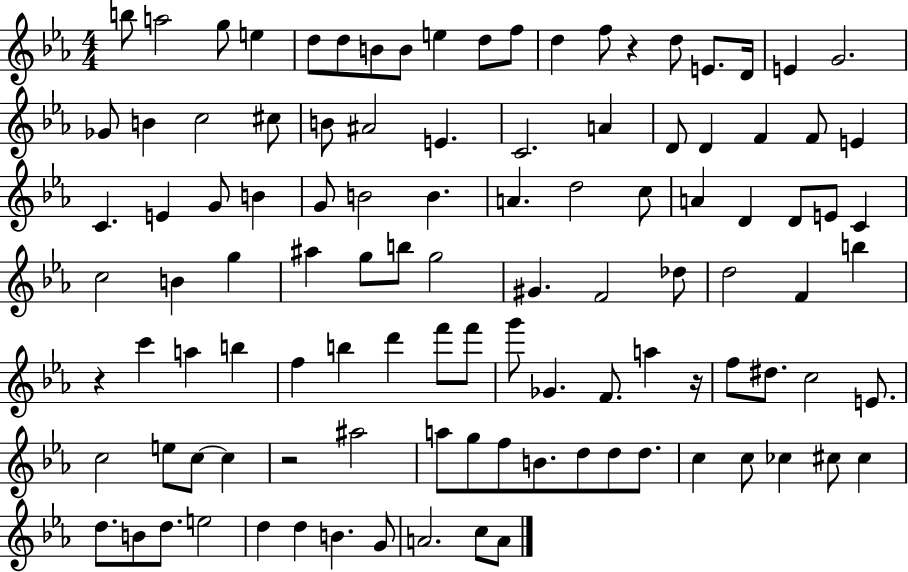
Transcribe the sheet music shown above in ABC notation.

X:1
T:
M:4/4
L:1/8
K:Eb
=b =a4 g =e2 | d d =B =B =e2 d f | d2 f z2 d =E3/2 D/2 | =E2 G6 |
_G =B2 c4 ^c | =B ^A4 =E3 | C6 =A2 | D D2 F2 F =E2 |
C3 =E2 G =B2 | G =B4 =B3 | =A3 d4 c | =A2 D2 D =E C2 |
c4 =B2 g2 | ^a2 g =b g4 | ^G3 F4 _d | d4 F2 =b2 |
z2 c'2 =a2 =b2 | f2 =b2 d'2 f' f' | g' _G3 F3/2 =a2 z/2 | f ^d3/2 c4 =E3/2 |
c4 =e c- c2 | z4 ^a4 | =a g f =B3/2 d d d3/2 | c2 c _c2 ^c ^c2 |
d3/2 =B d3/2 =e4 | d2 d2 =B3 G | =A6 c =A |]